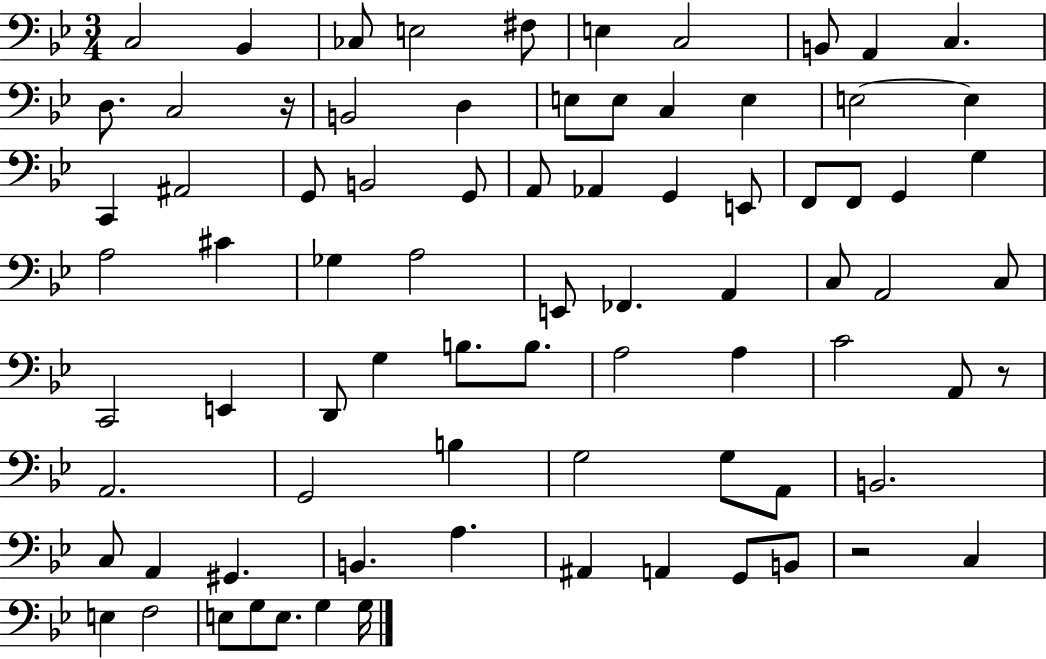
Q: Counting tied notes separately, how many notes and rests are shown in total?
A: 80